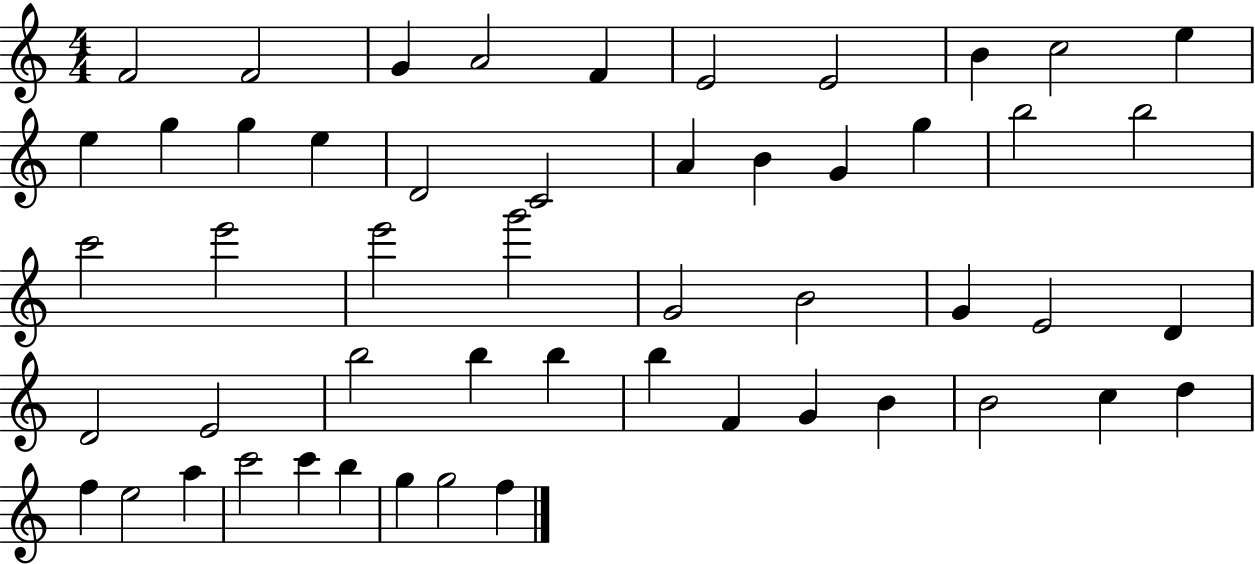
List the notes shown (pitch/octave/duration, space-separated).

F4/h F4/h G4/q A4/h F4/q E4/h E4/h B4/q C5/h E5/q E5/q G5/q G5/q E5/q D4/h C4/h A4/q B4/q G4/q G5/q B5/h B5/h C6/h E6/h E6/h G6/h G4/h B4/h G4/q E4/h D4/q D4/h E4/h B5/h B5/q B5/q B5/q F4/q G4/q B4/q B4/h C5/q D5/q F5/q E5/h A5/q C6/h C6/q B5/q G5/q G5/h F5/q